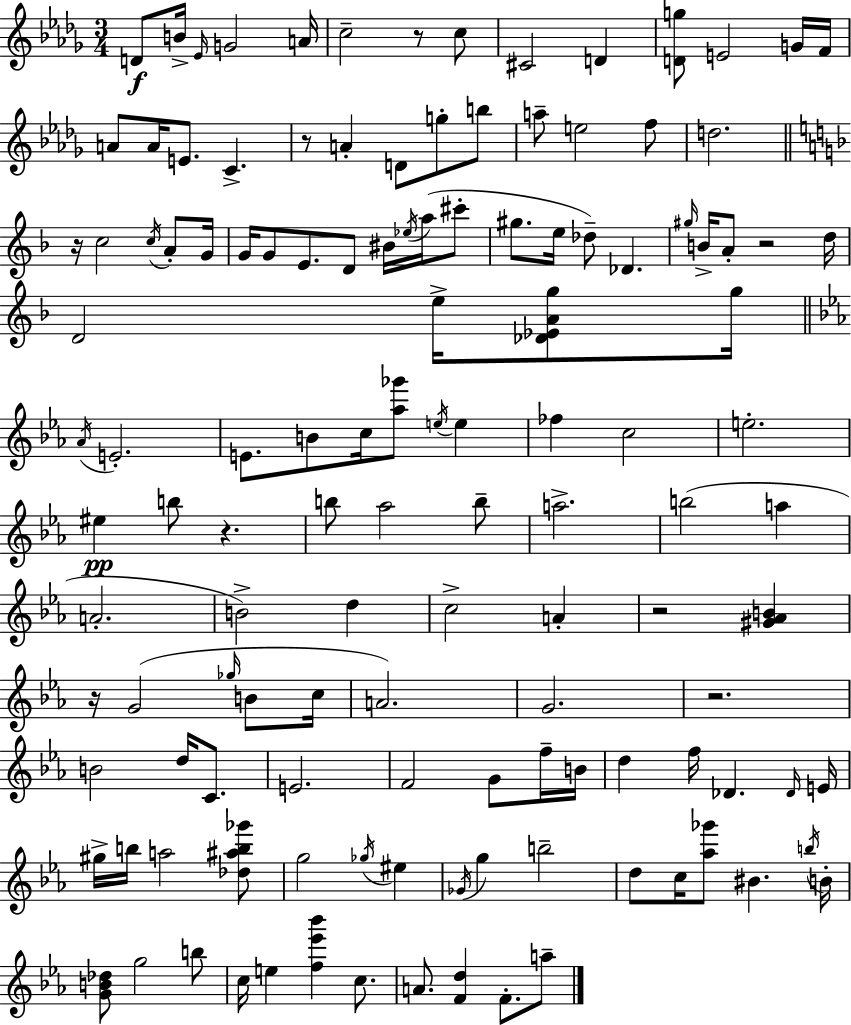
{
  \clef treble
  \numericTimeSignature
  \time 3/4
  \key bes \minor
  d'8\f b'16-> \grace { ees'16 } g'2 a'16 | c''2-- r8 c''8 | cis'2 d'4 | <d' g''>8 e'2 g'16 f'16 | \break a'8 a'16 e'8. c'4.-> | r8 a'4-. d'8 g''8-. b''8 | a''8-- e''2 f''8 | d''2. | \break \bar "||" \break \key d \minor r16 c''2 \acciaccatura { c''16 } a'8-. g'16 | g'16 g'8 e'8. d'8 bis'16 \acciaccatura { ees''16 }( a''16 cis'''8-. | gis''8. e''16 des''8--) des'4. | \grace { gis''16 } b'16-> a'8-. r2 d''16 | \break d'2 e''16-> <des' ees' a' g''>8 g''16 | \bar "||" \break \key ees \major \acciaccatura { aes'16 } e'2.-. | e'8. b'8 c''16 <aes'' ges'''>8 \acciaccatura { e''16 } e''4 | fes''4 c''2 | e''2.-. | \break eis''4\pp b''8 r4. | b''8 aes''2 b''8-- | a''2.-> | b''2( a''4 | \break a'2.-. | b'2->) d''4 | c''2-> a'4-. | r2 <gis' aes' b'>4 | \break r16 g'2( \grace { ges''16 } b'8 c''16 | a'2.) | g'2. | r2. | \break b'2 d''16 c'8. | e'2. | f'2 g'8 f''16-- b'16 | d''4 f''16 des'4. \grace { des'16 } e'16 | \break gis''16-> b''16 a''2 <des'' ais'' b'' ges'''>8 | g''2 \acciaccatura { ges''16 } eis''4 | \acciaccatura { ges'16 } g''4 b''2-- | d''8 c''16 <aes'' ges'''>8 bis'4. \acciaccatura { b''16 } b'16-. | \break <g' b' des''>8 g''2 b''8 | c''16 e''4 <f'' ees''' bes'''>4 c''8. | a'8. <f' d''>4 f'8.-. a''8-- | \bar "|."
}